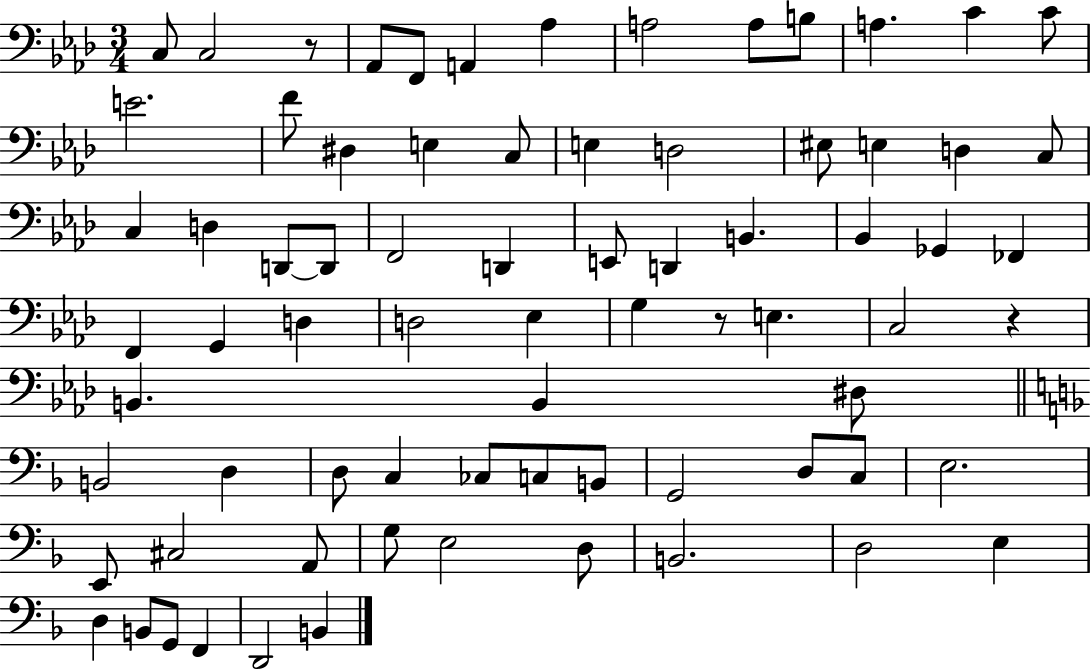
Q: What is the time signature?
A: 3/4